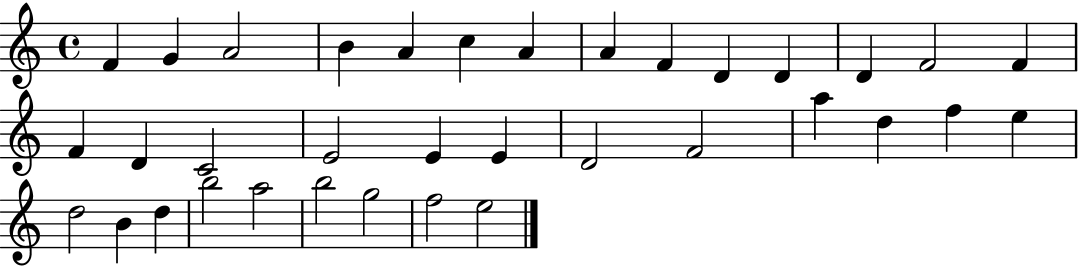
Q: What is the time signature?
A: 4/4